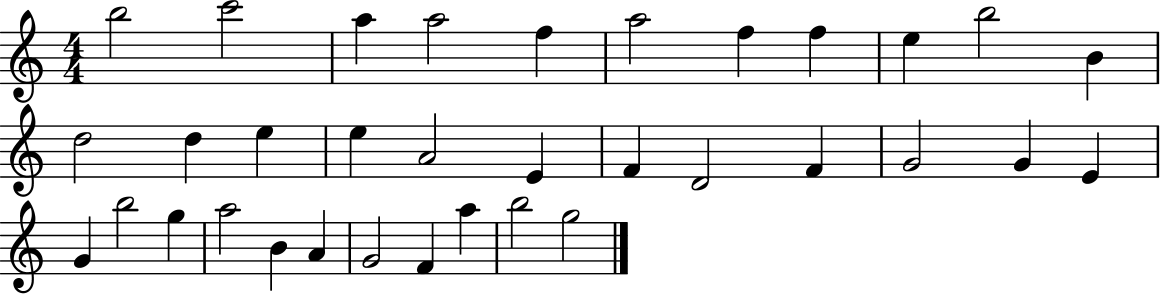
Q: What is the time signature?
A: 4/4